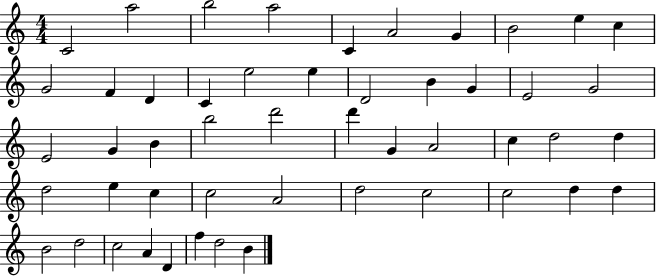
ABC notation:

X:1
T:
M:4/4
L:1/8
K:C
C4 a4 | b4 a4 | C2 A4 G2 | B4 e2 c2 |
G4 F2 D2 | C2 e4 e2 | D4 B2 G2 | E4 G4 |
E4 G2 B2 | b4 d'4 | d'2 G2 A4 | c2 d4 d2 |
d4 e2 c2 | c4 A4 | d4 c4 | c4 d2 d2 |
B4 d4 | c4 A2 D2 | f2 d4 B2 |]